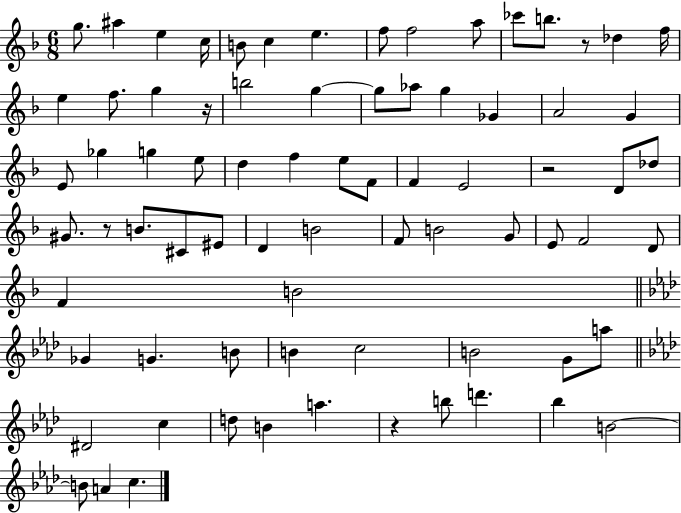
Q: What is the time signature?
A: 6/8